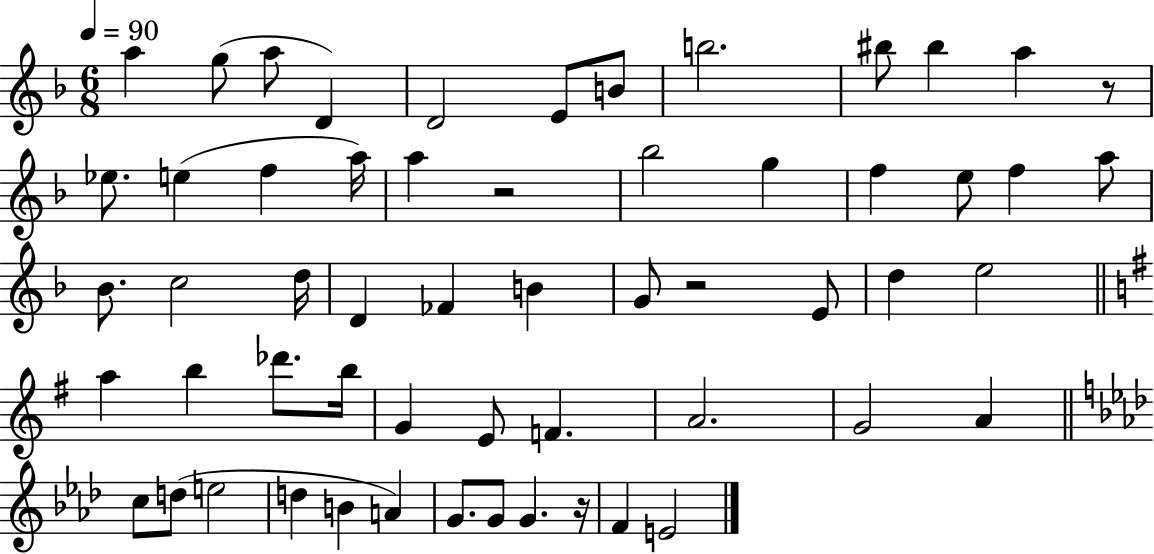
X:1
T:
M:6/8
L:1/8
Q:1/4=90
K:F
a2 (g a D2) | D4 E =B | =b6 | ^b ^b2 a2 z |
_e3/2 (=e2 f2 a/2) | a2 z4 | b4 g2 | f2 e f2 a |
B3/2 c4 d/2 | D2 _F2 =B2 | G z4 E | d2 e4 ||
K:G
a2 b2 _d'3/2 b/2 | G2 E =F3 | A6 | G4 A2 ||
K:Ab
c (=d =e4 | =d2 =B2 =A2) | G3/2 G G3 z/2 | F2 =E4 |]